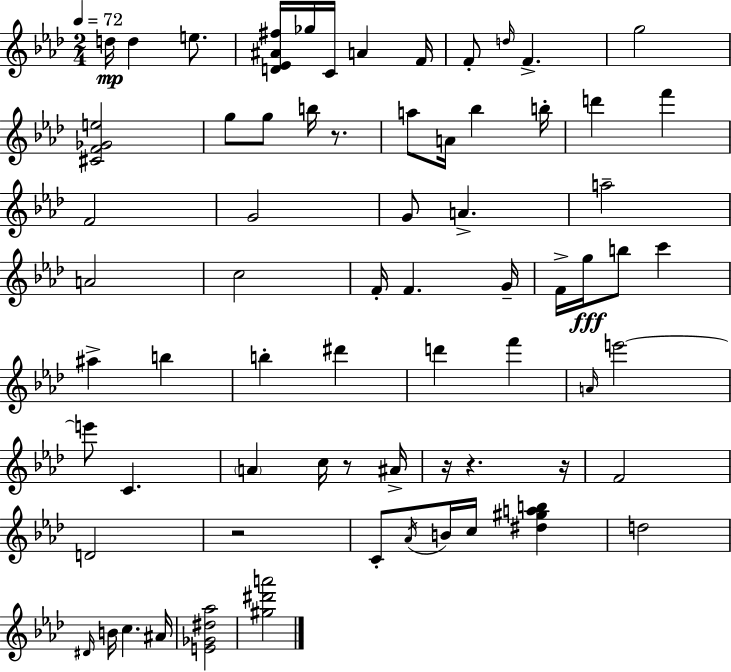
D5/s D5/q E5/e. [D4,Eb4,A#4,F#5]/s Gb5/s C4/s A4/q F4/s F4/e {D5/s} F4/q. G5/h [C#4,F4,Gb4,E5]/h G5/e G5/e B5/s R/e. A5/e A4/s Bb5/q B5/s D6/q F6/q F4/h G4/h G4/e A4/q. A5/h A4/h C5/h F4/s F4/q. G4/s F4/s G5/s B5/e C6/q A#5/q B5/q B5/q D#6/q D6/q F6/q {A4/s} E6/h E6/e C4/q. A4/q C5/s R/e A#4/s R/s R/q. R/s F4/h D4/h R/h C4/e {Ab4/s} B4/s C5/s [D#5,G#5,A5,B5]/q D5/h {D#4/s} B4/s C5/q. A#4/s [E4,Gb4,D#5,Ab5]/h [G#5,D#6,A6]/h